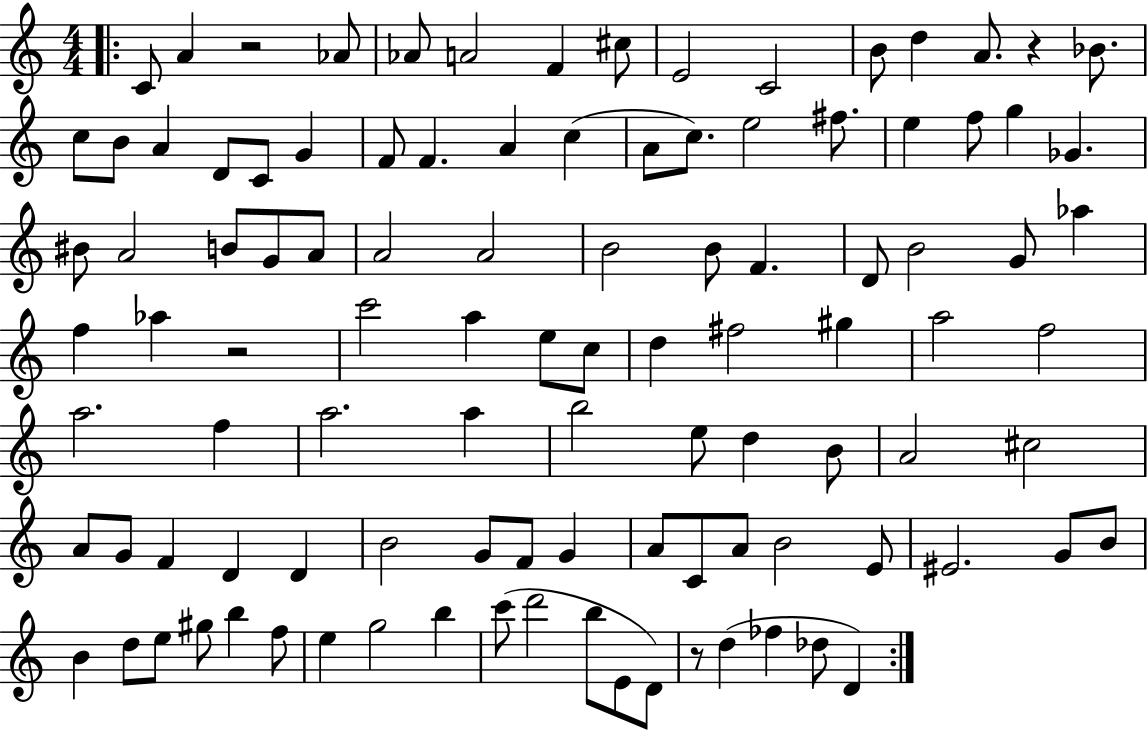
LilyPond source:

{
  \clef treble
  \numericTimeSignature
  \time 4/4
  \key c \major
  \repeat volta 2 { \bar ".|:" c'8 a'4 r2 aes'8 | aes'8 a'2 f'4 cis''8 | e'2 c'2 | b'8 d''4 a'8. r4 bes'8. | \break c''8 b'8 a'4 d'8 c'8 g'4 | f'8 f'4. a'4 c''4( | a'8 c''8.) e''2 fis''8. | e''4 f''8 g''4 ges'4. | \break bis'8 a'2 b'8 g'8 a'8 | a'2 a'2 | b'2 b'8 f'4. | d'8 b'2 g'8 aes''4 | \break f''4 aes''4 r2 | c'''2 a''4 e''8 c''8 | d''4 fis''2 gis''4 | a''2 f''2 | \break a''2. f''4 | a''2. a''4 | b''2 e''8 d''4 b'8 | a'2 cis''2 | \break a'8 g'8 f'4 d'4 d'4 | b'2 g'8 f'8 g'4 | a'8 c'8 a'8 b'2 e'8 | eis'2. g'8 b'8 | \break b'4 d''8 e''8 gis''8 b''4 f''8 | e''4 g''2 b''4 | c'''8( d'''2 b''8 e'8 d'8) | r8 d''4( fes''4 des''8 d'4) | \break }
}